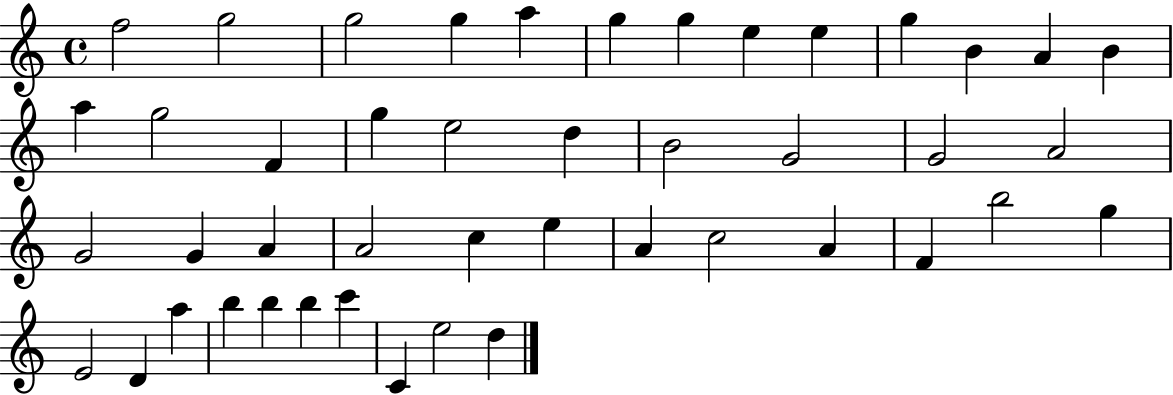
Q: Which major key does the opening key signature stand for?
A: C major